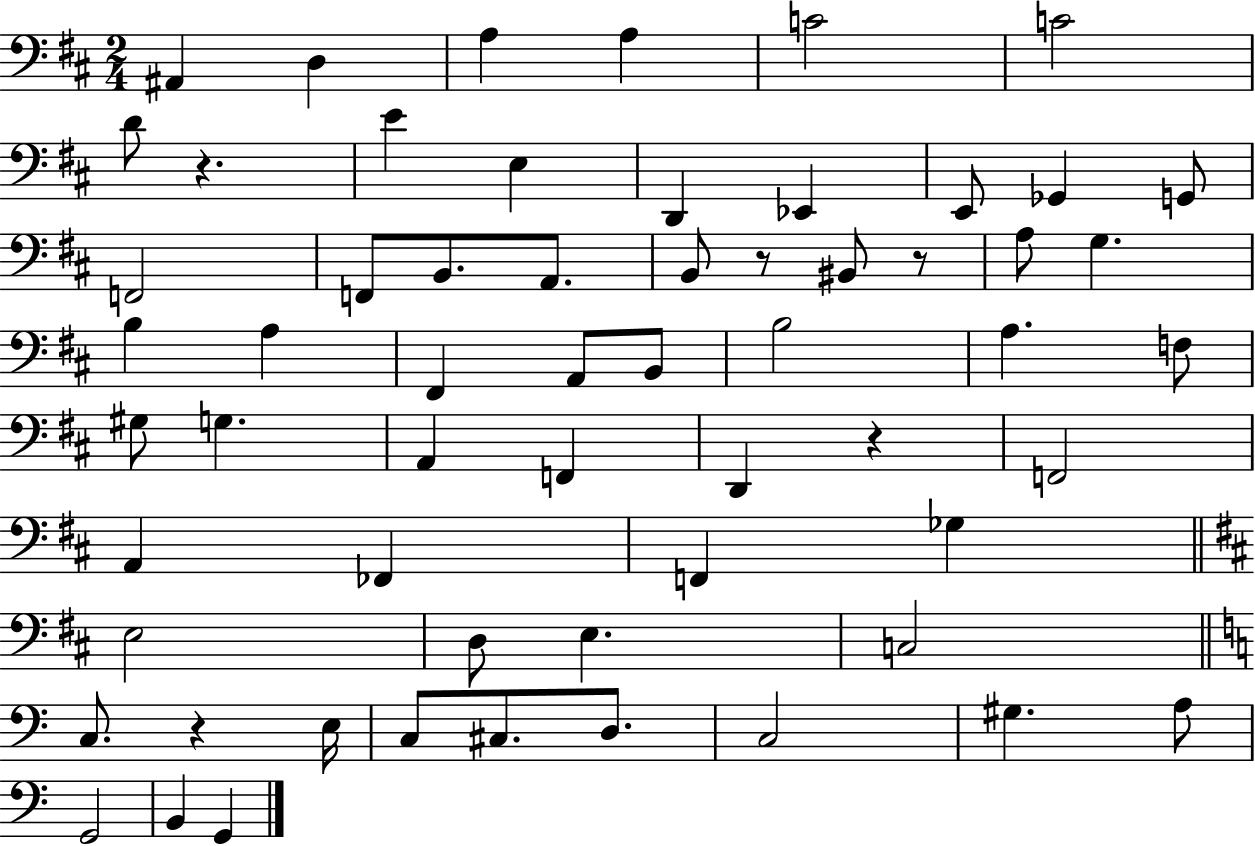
X:1
T:
M:2/4
L:1/8
K:D clef=bass
^A,,2 D,2 | A,2 A,2 | =C4 | =C4 |
D z3 | E2 E,2 | D,,2 _E,,2 | E,, _G,,2 =G,, |
=F,,4 | =F,, B,,3/2 A,,3/2 | B,, z ^B,, z | A, G,3 |
B,2 A,2 | F,,2 A,, B,, | B,4 | A,3 =F, |
^G, =G,3 | A,,2 =F,,2 | D,,2 z2 | =F,,4 |
A,,2 _F,,2 | =F,,2 _G,2 ||
K:D clef=bass
E,4 | D, E,3 | =C,4 ||
K:C clef=bass
C,3/2 z2 E,/2 | C, ^C,3/2 D,3/2 | C,4 | ^G,3 A, |
G,,4 | B,,2 G,,2 |]